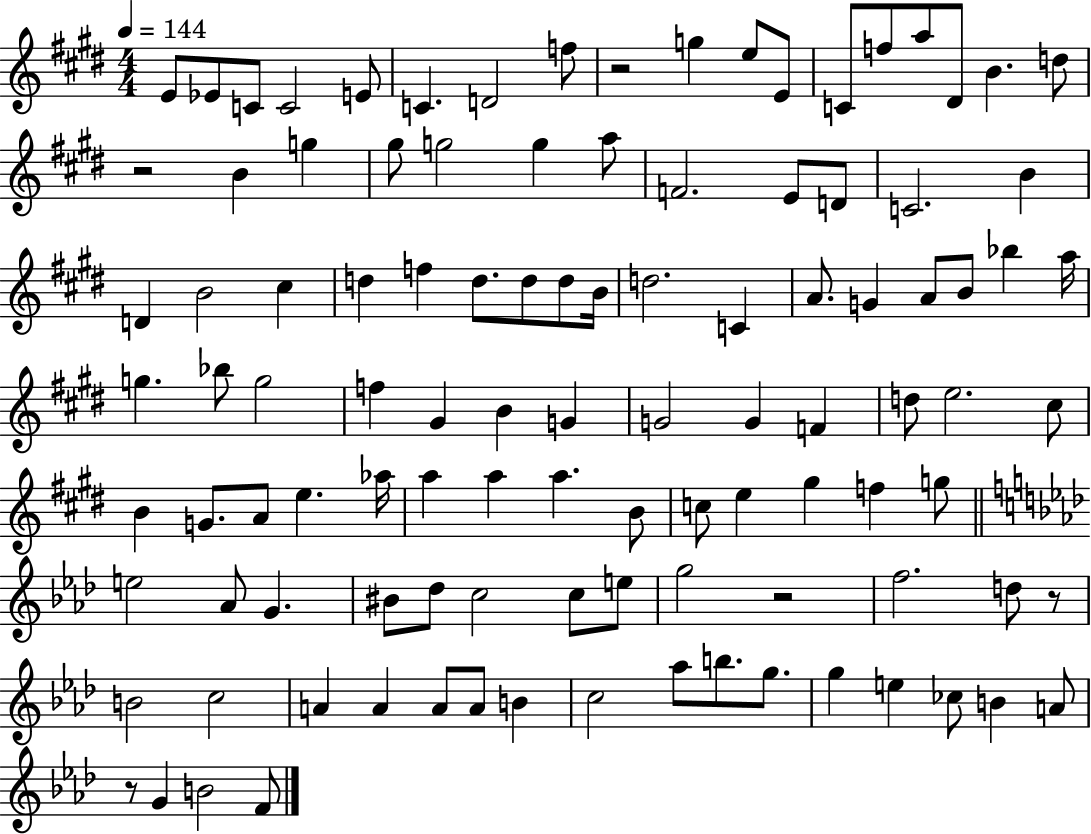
{
  \clef treble
  \numericTimeSignature
  \time 4/4
  \key e \major
  \tempo 4 = 144
  e'8 ees'8 c'8 c'2 e'8 | c'4. d'2 f''8 | r2 g''4 e''8 e'8 | c'8 f''8 a''8 dis'8 b'4. d''8 | \break r2 b'4 g''4 | gis''8 g''2 g''4 a''8 | f'2. e'8 d'8 | c'2. b'4 | \break d'4 b'2 cis''4 | d''4 f''4 d''8. d''8 d''8 b'16 | d''2. c'4 | a'8. g'4 a'8 b'8 bes''4 a''16 | \break g''4. bes''8 g''2 | f''4 gis'4 b'4 g'4 | g'2 g'4 f'4 | d''8 e''2. cis''8 | \break b'4 g'8. a'8 e''4. aes''16 | a''4 a''4 a''4. b'8 | c''8 e''4 gis''4 f''4 g''8 | \bar "||" \break \key aes \major e''2 aes'8 g'4. | bis'8 des''8 c''2 c''8 e''8 | g''2 r2 | f''2. d''8 r8 | \break b'2 c''2 | a'4 a'4 a'8 a'8 b'4 | c''2 aes''8 b''8. g''8. | g''4 e''4 ces''8 b'4 a'8 | \break r8 g'4 b'2 f'8 | \bar "|."
}